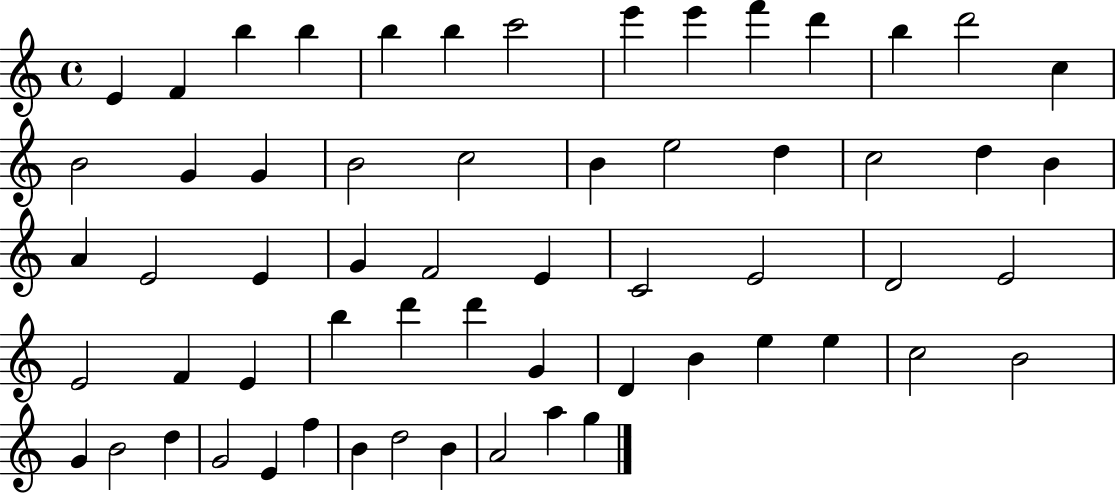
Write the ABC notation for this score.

X:1
T:
M:C
L:1/8
K:C
E2 F2 b2 b2 | b2 b2 c'4 | e'2 e'2 f'2 d'2 | b2 d'4 c2 |
B4 G2 G2 | B4 c4 | B2 e4 d2 | c4 d2 B2 |
A2 E4 E2 | G2 F4 E2 | C4 E4 | D4 E4 |
E4 F2 E2 | b2 d'2 d'2 G2 | D2 B2 e2 e2 | c4 B4 |
G2 B4 d2 | G4 E2 f2 | B2 d4 B2 | A4 a2 g2 |]